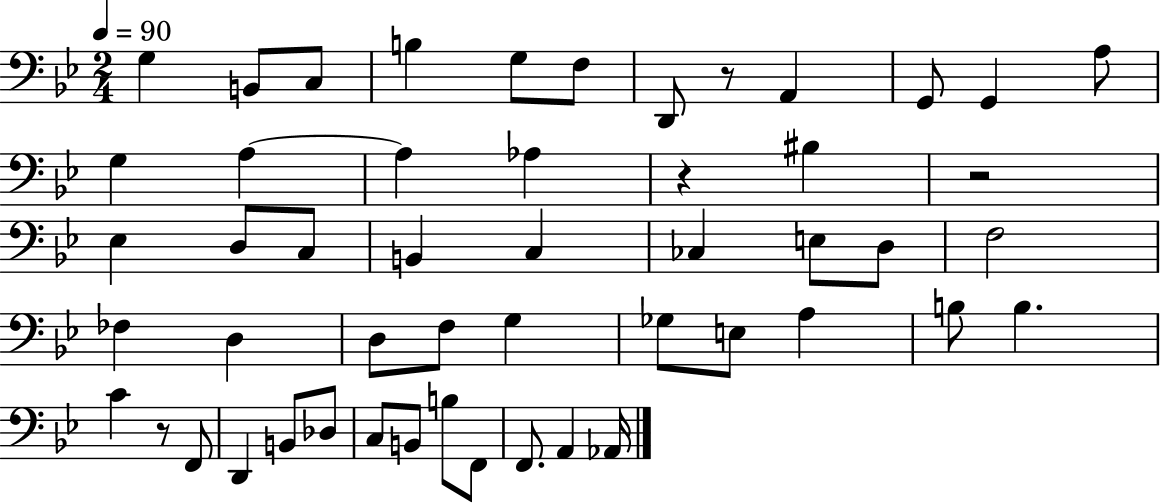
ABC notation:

X:1
T:
M:2/4
L:1/8
Q:1/4=90
K:Bb clef=bass
G,2 =B,, C, | =B,2 G, F, | D,, z A,,2 | G,, G,,2 A, |
G,2 A,2- | A,2 _A,2 | z2 ^B,2 | z4 |
E,2 D, C, | =B,,2 C,2 | _C,2 =E, D, | F,4 |
_F,2 D,2 | D, F, G,2 | _G, =E, A,2 | =B, =B,3 |
C2 z F,, | D,,2 =B,, _D, | C, =B,, =B, F,, | F,,3/2 A,,2 _A,,/2 |]